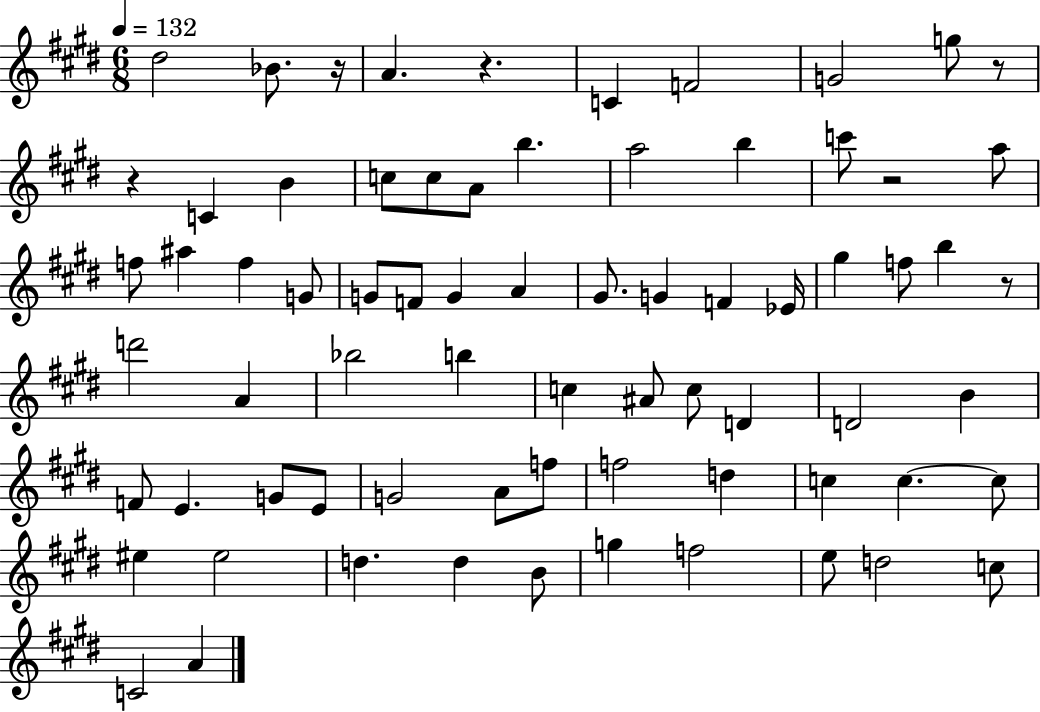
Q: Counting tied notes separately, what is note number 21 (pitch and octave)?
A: G4